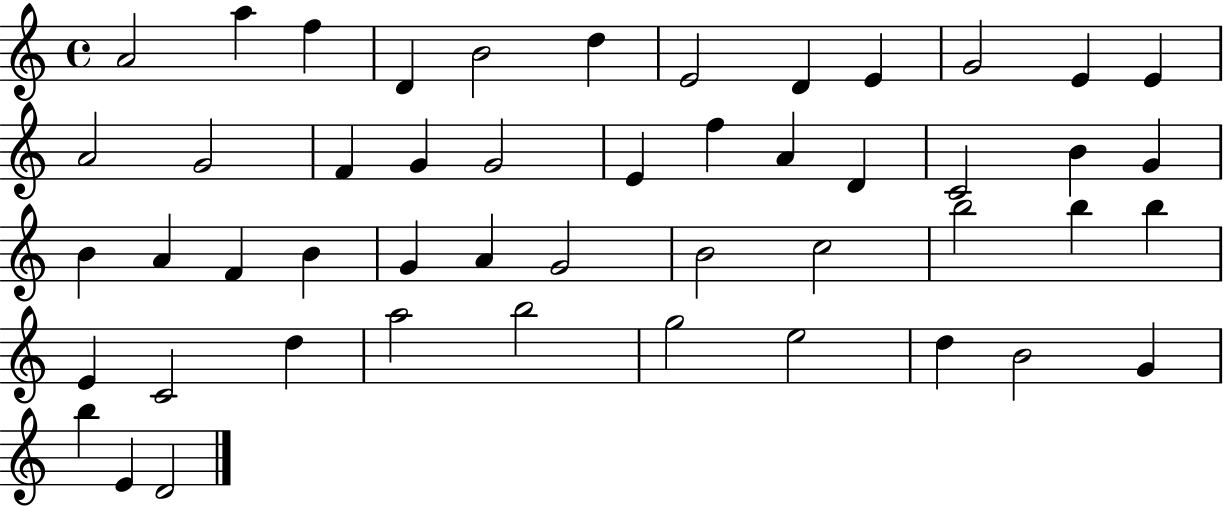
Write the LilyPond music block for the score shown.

{
  \clef treble
  \time 4/4
  \defaultTimeSignature
  \key c \major
  a'2 a''4 f''4 | d'4 b'2 d''4 | e'2 d'4 e'4 | g'2 e'4 e'4 | \break a'2 g'2 | f'4 g'4 g'2 | e'4 f''4 a'4 d'4 | c'2 b'4 g'4 | \break b'4 a'4 f'4 b'4 | g'4 a'4 g'2 | b'2 c''2 | b''2 b''4 b''4 | \break e'4 c'2 d''4 | a''2 b''2 | g''2 e''2 | d''4 b'2 g'4 | \break b''4 e'4 d'2 | \bar "|."
}